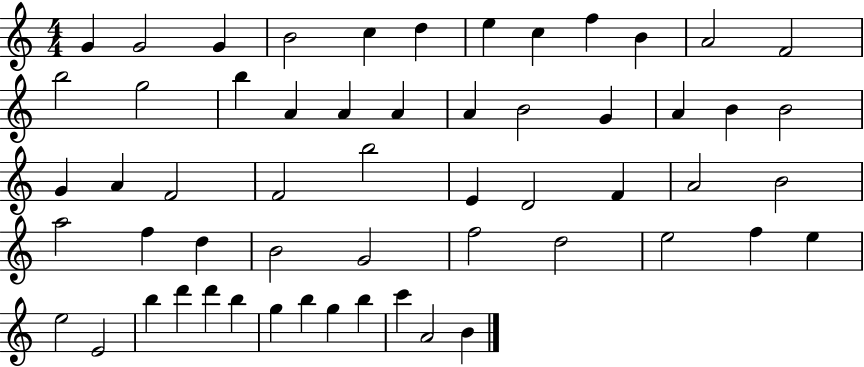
G4/q G4/h G4/q B4/h C5/q D5/q E5/q C5/q F5/q B4/q A4/h F4/h B5/h G5/h B5/q A4/q A4/q A4/q A4/q B4/h G4/q A4/q B4/q B4/h G4/q A4/q F4/h F4/h B5/h E4/q D4/h F4/q A4/h B4/h A5/h F5/q D5/q B4/h G4/h F5/h D5/h E5/h F5/q E5/q E5/h E4/h B5/q D6/q D6/q B5/q G5/q B5/q G5/q B5/q C6/q A4/h B4/q